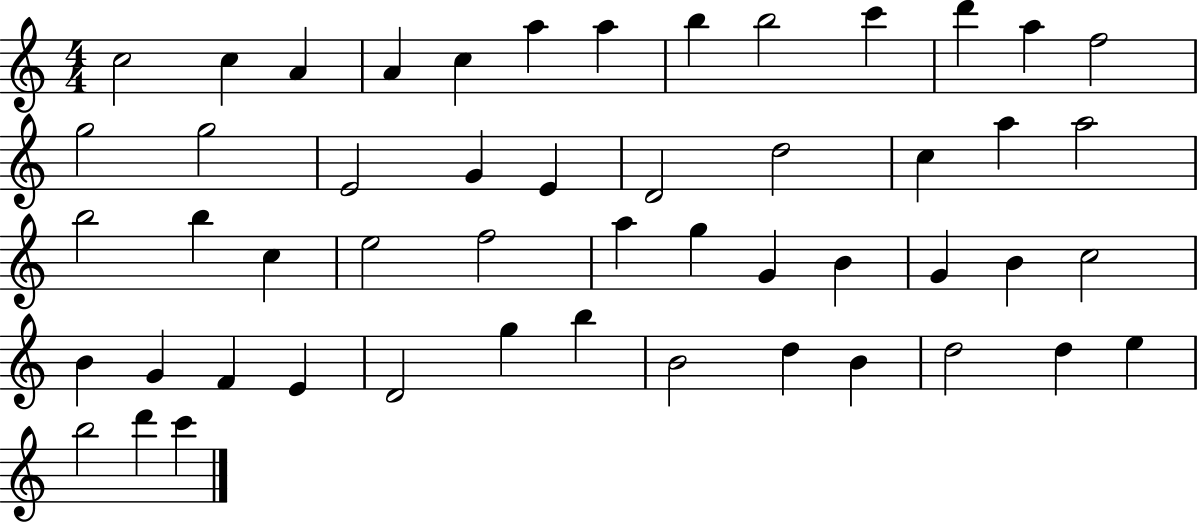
C5/h C5/q A4/q A4/q C5/q A5/q A5/q B5/q B5/h C6/q D6/q A5/q F5/h G5/h G5/h E4/h G4/q E4/q D4/h D5/h C5/q A5/q A5/h B5/h B5/q C5/q E5/h F5/h A5/q G5/q G4/q B4/q G4/q B4/q C5/h B4/q G4/q F4/q E4/q D4/h G5/q B5/q B4/h D5/q B4/q D5/h D5/q E5/q B5/h D6/q C6/q